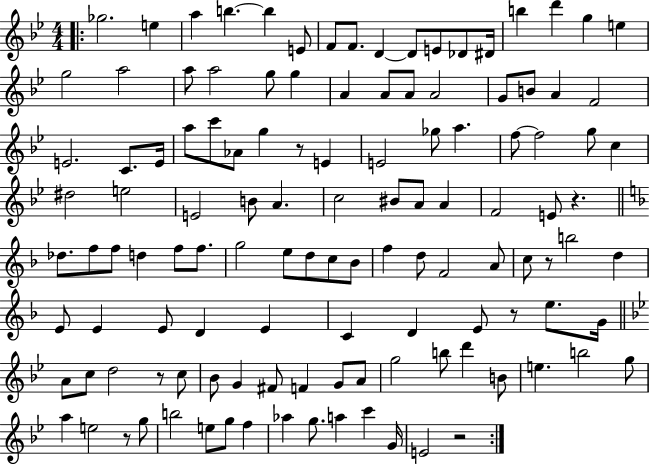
Gb5/h. E5/q A5/q B5/q. B5/q E4/e F4/e F4/e. D4/q D4/e E4/e Db4/e D#4/s B5/q D6/q G5/q E5/q G5/h A5/h A5/e A5/h G5/e G5/q A4/q A4/e A4/e A4/h G4/e B4/e A4/q F4/h E4/h. C4/e. E4/s A5/e C6/e Ab4/e G5/q R/e E4/q E4/h Gb5/e A5/q. F5/e F5/h G5/e C5/q D#5/h E5/h E4/h B4/e A4/q. C5/h B#4/e A4/e A4/q F4/h E4/e R/q. Db5/e. F5/e F5/e D5/q F5/e F5/e. G5/h E5/e D5/e C5/e Bb4/e F5/q D5/e F4/h A4/e C5/e R/e B5/h D5/q E4/e E4/q E4/e D4/q E4/q C4/q D4/q E4/e R/e E5/e. G4/s A4/e C5/e D5/h R/e C5/e Bb4/e G4/q F#4/e F4/q G4/e A4/e G5/h B5/e D6/q B4/e E5/q. B5/h G5/e A5/q E5/h R/e G5/e B5/h E5/e G5/e F5/q Ab5/q G5/e. A5/q C6/q G4/s E4/h R/h